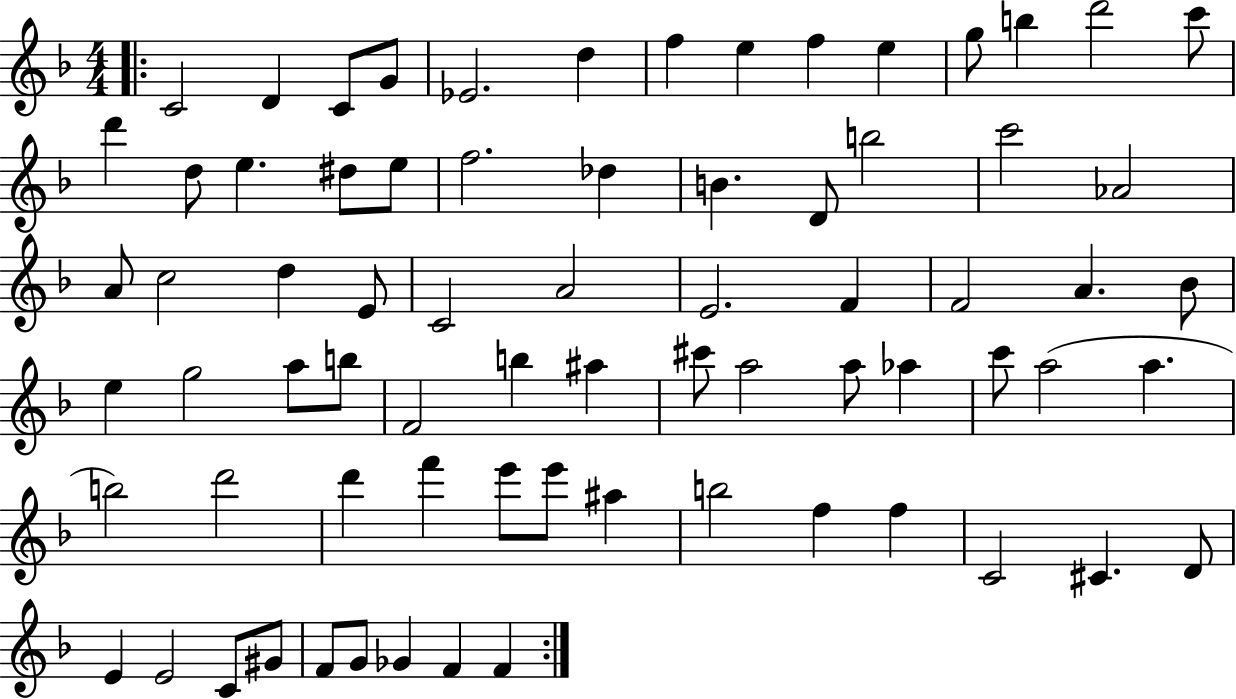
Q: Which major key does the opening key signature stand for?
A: F major